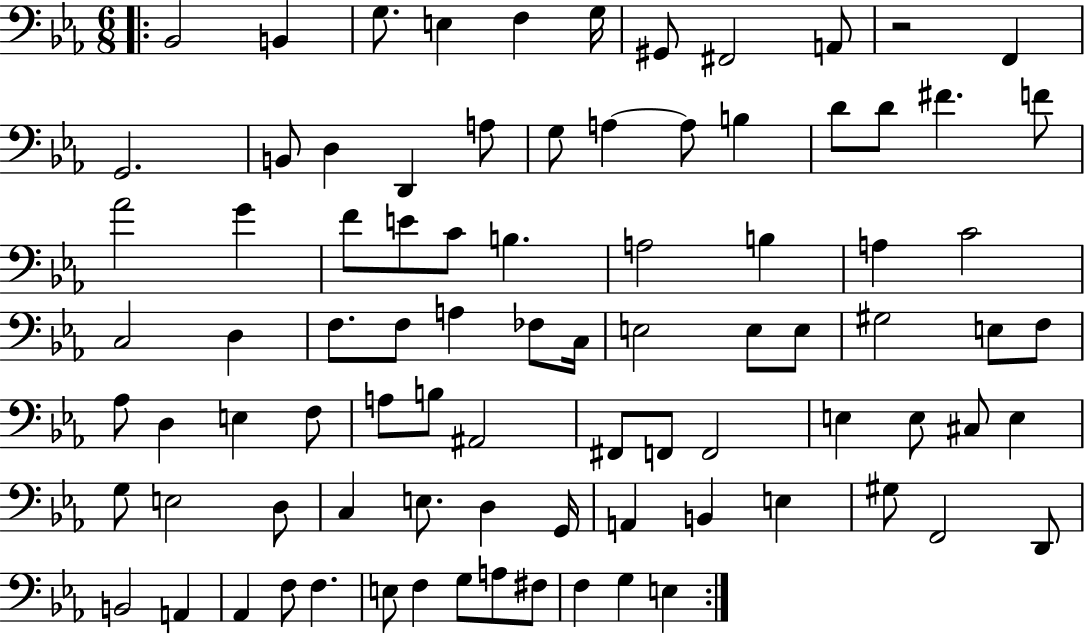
{
  \clef bass
  \numericTimeSignature
  \time 6/8
  \key ees \major
  \repeat volta 2 { \bar ".|:" bes,2 b,4 | g8. e4 f4 g16 | gis,8 fis,2 a,8 | r2 f,4 | \break g,2. | b,8 d4 d,4 a8 | g8 a4~ a8 b4 | d'8 d'8 fis'4. f'8 | \break aes'2 g'4 | f'8 e'8 c'8 b4. | a2 b4 | a4 c'2 | \break c2 d4 | f8. f8 a4 fes8 c16 | e2 e8 e8 | gis2 e8 f8 | \break aes8 d4 e4 f8 | a8 b8 ais,2 | fis,8 f,8 f,2 | e4 e8 cis8 e4 | \break g8 e2 d8 | c4 e8. d4 g,16 | a,4 b,4 e4 | gis8 f,2 d,8 | \break b,2 a,4 | aes,4 f8 f4. | e8 f4 g8 a8 fis8 | f4 g4 e4 | \break }
}